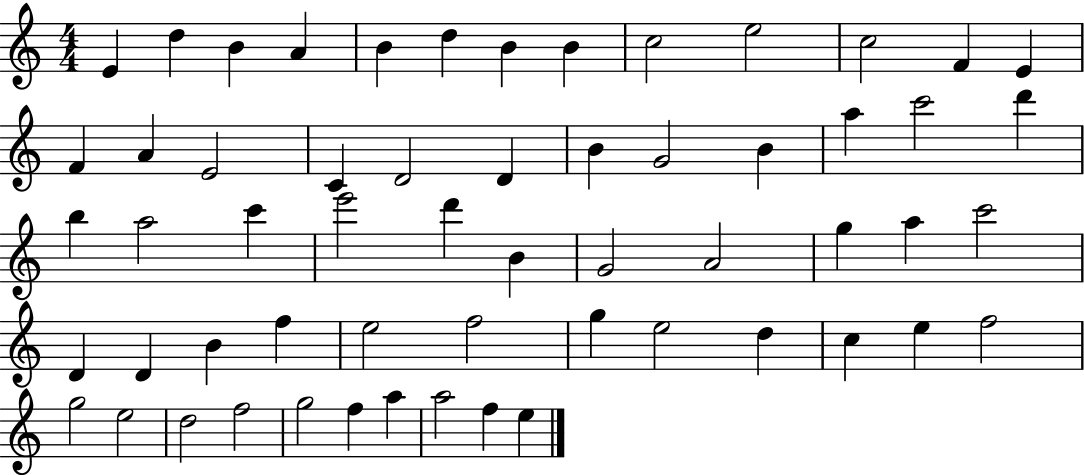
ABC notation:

X:1
T:
M:4/4
L:1/8
K:C
E2 d2 B2 A2 | B2 d2 B2 B2 | c4 e4 | c4 F2 E2 |
F2 A2 E4 | C2 D4 D2 | B2 G4 B2 | a2 c'4 d'2 |
b2 a4 c'2 | e'4 d'2 B2 | G4 A4 | g2 a2 c'4 |
D2 D2 B2 f2 | e4 f4 | g2 e4 d2 | c2 e2 f4 |
g4 e4 | d4 f4 | g4 f2 a2 | a4 f2 e2 |]